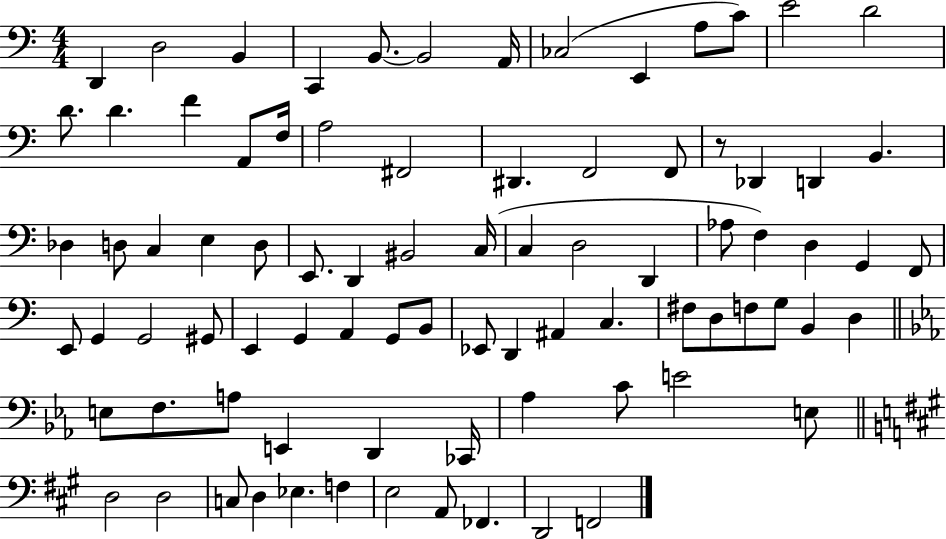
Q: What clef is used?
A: bass